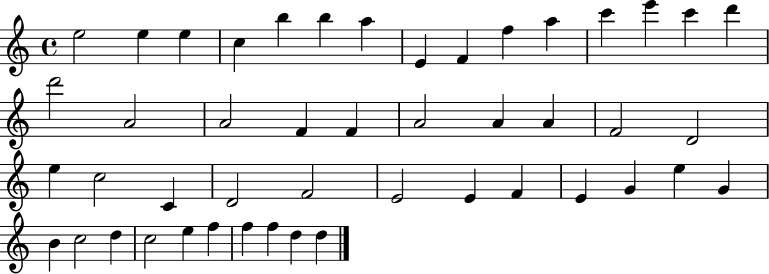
{
  \clef treble
  \time 4/4
  \defaultTimeSignature
  \key c \major
  e''2 e''4 e''4 | c''4 b''4 b''4 a''4 | e'4 f'4 f''4 a''4 | c'''4 e'''4 c'''4 d'''4 | \break d'''2 a'2 | a'2 f'4 f'4 | a'2 a'4 a'4 | f'2 d'2 | \break e''4 c''2 c'4 | d'2 f'2 | e'2 e'4 f'4 | e'4 g'4 e''4 g'4 | \break b'4 c''2 d''4 | c''2 e''4 f''4 | f''4 f''4 d''4 d''4 | \bar "|."
}